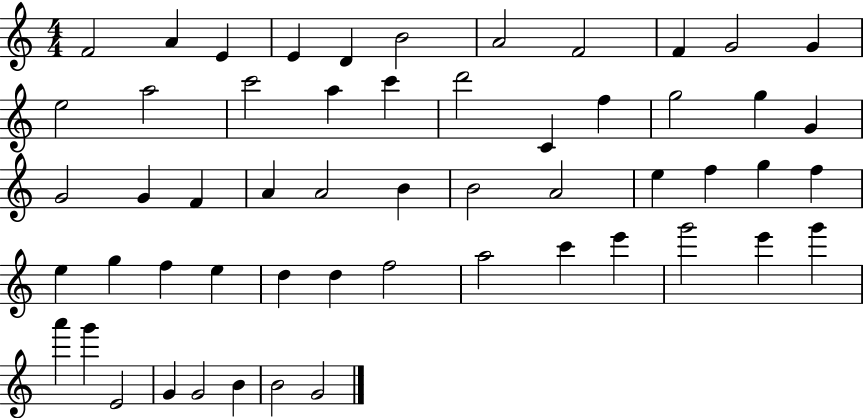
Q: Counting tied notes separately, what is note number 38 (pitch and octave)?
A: E5